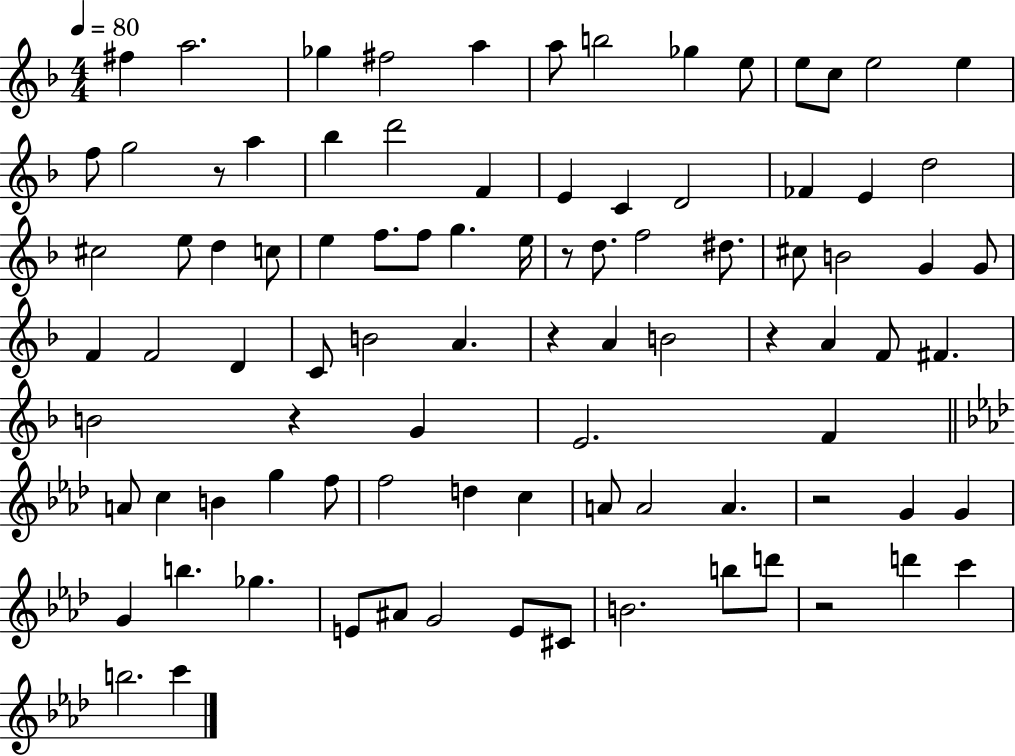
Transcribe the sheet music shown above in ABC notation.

X:1
T:
M:4/4
L:1/8
Q:1/4=80
K:F
^f2 a6 | _g2 ^f4 a2 | a =b4 _g2 e | e c e4 e2 |
f g4 z a2 | b2 d'4 F2 | E2 C2 D4 | _F2 E2 d4 |
^c4 e d2 =c | e2 f3/2 f g3 e/2 | z d3/2 f4 ^d3/2 | ^c =B4 G2 G |
F2 F4 D2 | C =B4 A3 | z2 A2 =B4 | z2 A2 F ^F3 |
=B4 z2 G2 | E6 F2 ||
K:Ab
=A c2 =B2 g2 f | f4 =d2 c2 | =A =A4 =A3 | z4 G2 G2 |
G2 =b3 _g3 | =E ^A G4 =E ^C | =B6 =b =d' | z4 =d'2 c'2 |
=b6 c'2 |]